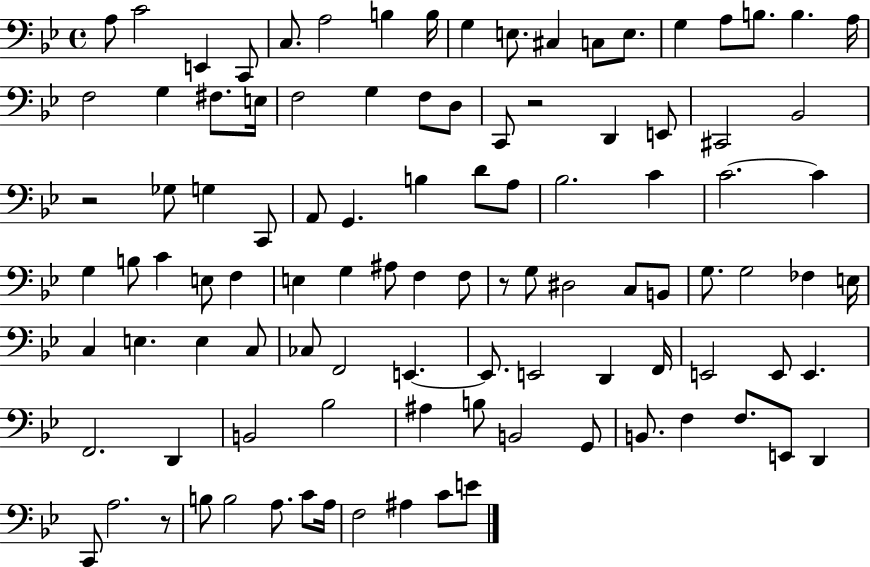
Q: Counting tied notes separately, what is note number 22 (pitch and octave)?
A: E3